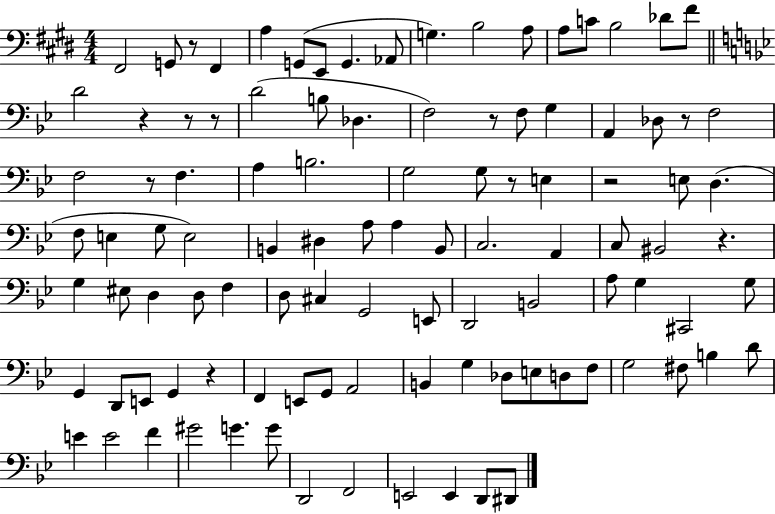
X:1
T:
M:4/4
L:1/8
K:E clef=bass
F,,4 =G,, z F,,2 | A,2 (=G,, E,, =G,,3 _A,, | =G,3) B,4 A, | A, =C B,4 _D F ||
K:Gm clef=bass
D4 z2 z z | (D4 =B, _D,3 | F,4) z F, G,2 | A,,2 _D, z F,4 |
F,4 z F,3 | A,2 =B,6 | G,4 G, z =E,2 | z4 =E, (D,3 |
F, =E,2 G, =E,4) | =B,,2 ^D,2 A, A,2 =B,, | C,6 A,,2 | C, ^B,,4 z3 |
G,2 ^E, D,2 D, F,2 | D, ^C,2 G,,4 =E,, | D,,4 =B,,4 | A, G,2 ^C,,4 G, |
G,,2 D,, =E,, G,,2 z2 | F,,2 =E,, G,, A,,4 | =B,,2 G,2 _D, =E, =D, F, | G,4 ^F, =B,2 D |
=E2 =E4 F2 | ^G4 =G3 =G | D,,4 F,,4 | =E,,4 =E,,2 D,, ^D,, |]